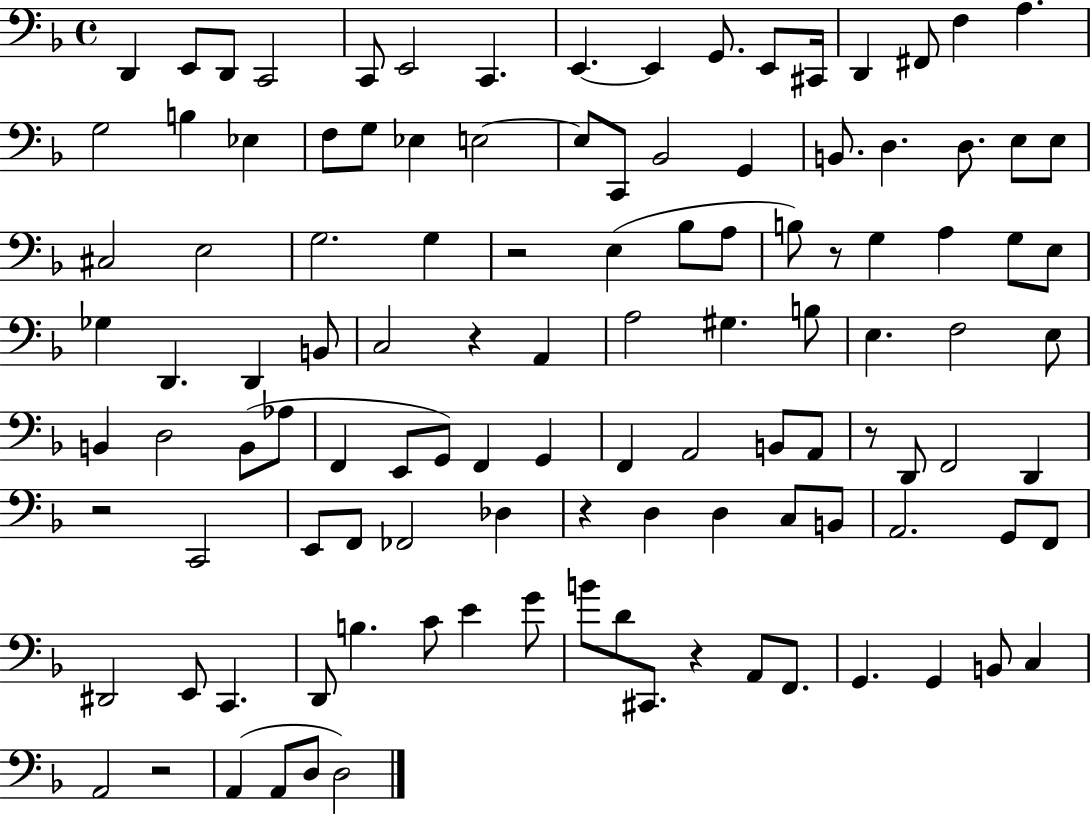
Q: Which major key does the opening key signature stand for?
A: F major